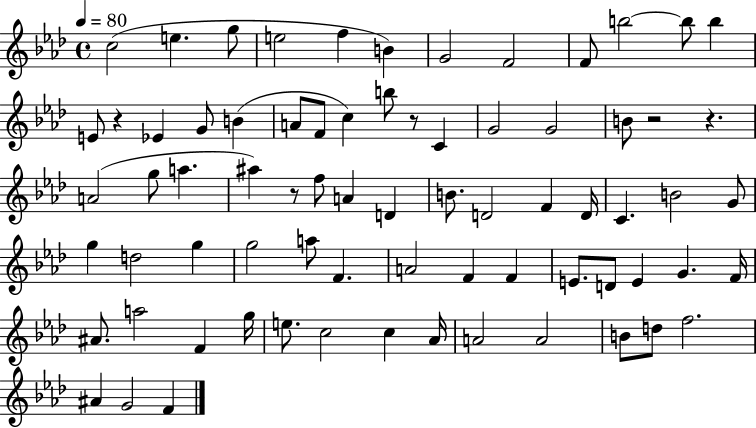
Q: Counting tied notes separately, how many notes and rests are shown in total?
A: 73